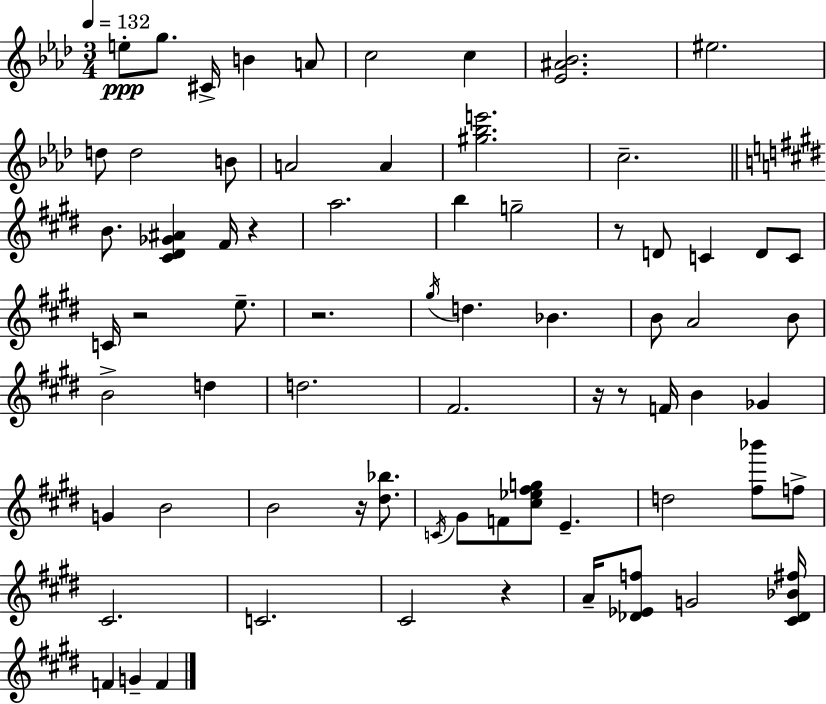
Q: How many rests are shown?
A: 8